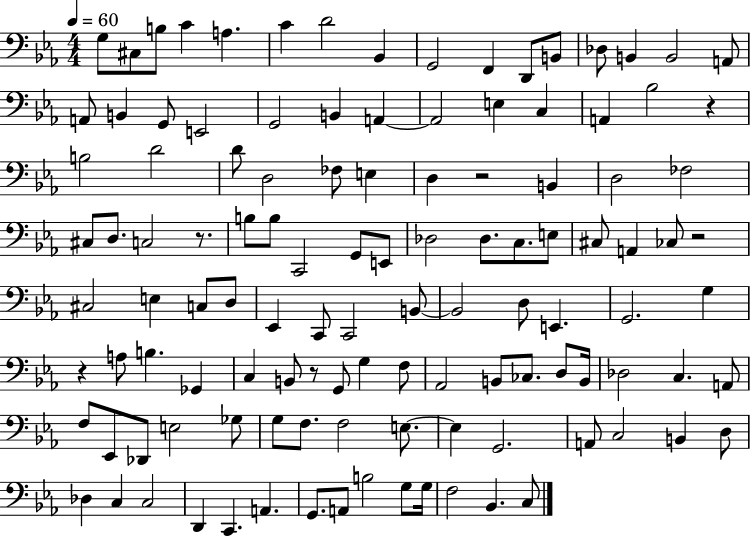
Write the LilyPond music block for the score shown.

{
  \clef bass
  \numericTimeSignature
  \time 4/4
  \key ees \major
  \tempo 4 = 60
  g8 cis8 b8 c'4 a4. | c'4 d'2 bes,4 | g,2 f,4 d,8 b,8 | des8 b,4 b,2 a,8 | \break a,8 b,4 g,8 e,2 | g,2 b,4 a,4~ | a,2 e4 c4 | a,4 bes2 r4 | \break b2 d'2 | d'8 d2 fes8 e4 | d4 r2 b,4 | d2 fes2 | \break cis8 d8. c2 r8. | b8 b8 c,2 g,8 e,8 | des2 des8. c8. e8 | cis8 a,4 ces8 r2 | \break cis2 e4 c8 d8 | ees,4 c,8 c,2 b,8~ | b,2 d8 e,4. | g,2. g4 | \break r4 a8 b4. ges,4 | c4 b,8 r8 g,8 g4 f8 | aes,2 b,8 ces8. d8 b,16 | des2 c4. a,8 | \break f8 ees,8 des,8 e2 ges8 | g8 f8. f2 e8.~ | e4 g,2. | a,8 c2 b,4 d8 | \break des4 c4 c2 | d,4 c,4. a,4. | g,8. a,8 b2 g8 g16 | f2 bes,4. c8 | \break \bar "|."
}